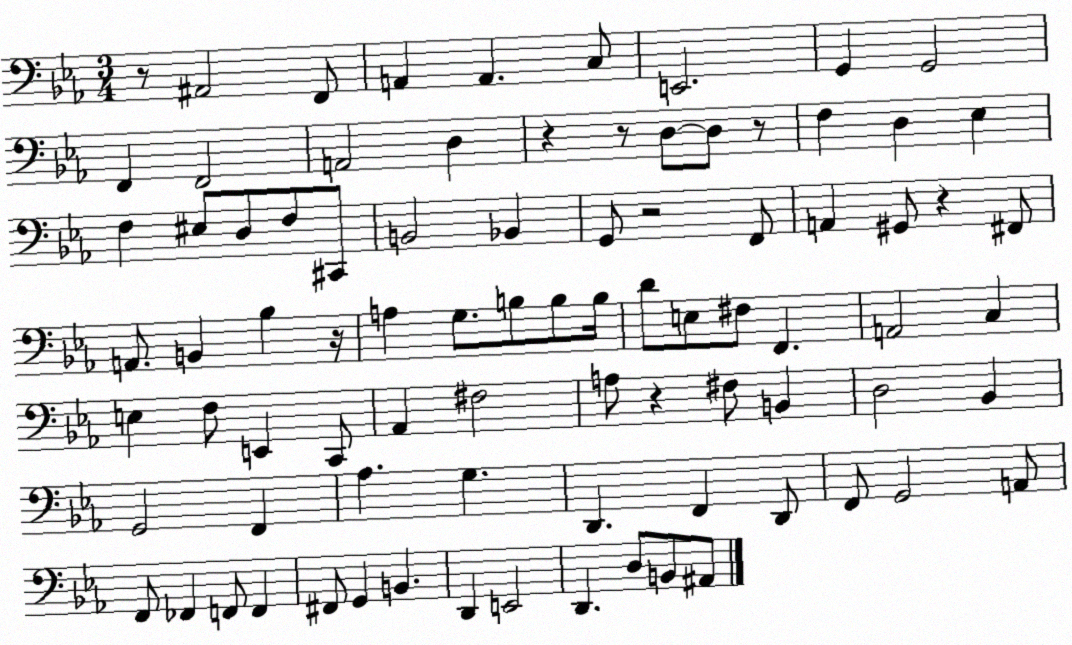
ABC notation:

X:1
T:
M:3/4
L:1/8
K:Eb clef=bass
z ^A,,4 F,, | =A,,2 =A,,3 C, | =E,,6 | G,,2 G,,4 |
F,,2 F,,4 | =A,,4 D,2 | z2 z D,- D, z | F,2 D,2 E,2 |
F,2 ^E, D, F, ^C,, | =B,,4 _B,,2 | G,, z4 F,, | =A,,2 ^G,, z2 ^F,, |
=A,,3/2 =B,,2 _B,2 z/2 | =A,2 G,3/2 =B, =B, =B,/2 | D =E, ^F, =F,,3 | =A,,4 C,2 |
=E,2 F, =E,,2 C,, | A,,2 ^F,4 | =A, z2 ^F, =B,,2 | D,4 B,,2 |
G,,4 F,,2 | A,3 G,3 | D,,3 F,,2 D,, | F,, G,,4 =A,, |
F,, _F,,2 =F,, =F,,2 | ^F,, G,,2 =B,,3 | D,,2 =E,,4 | D,,3 D, =B,, ^A,, |]